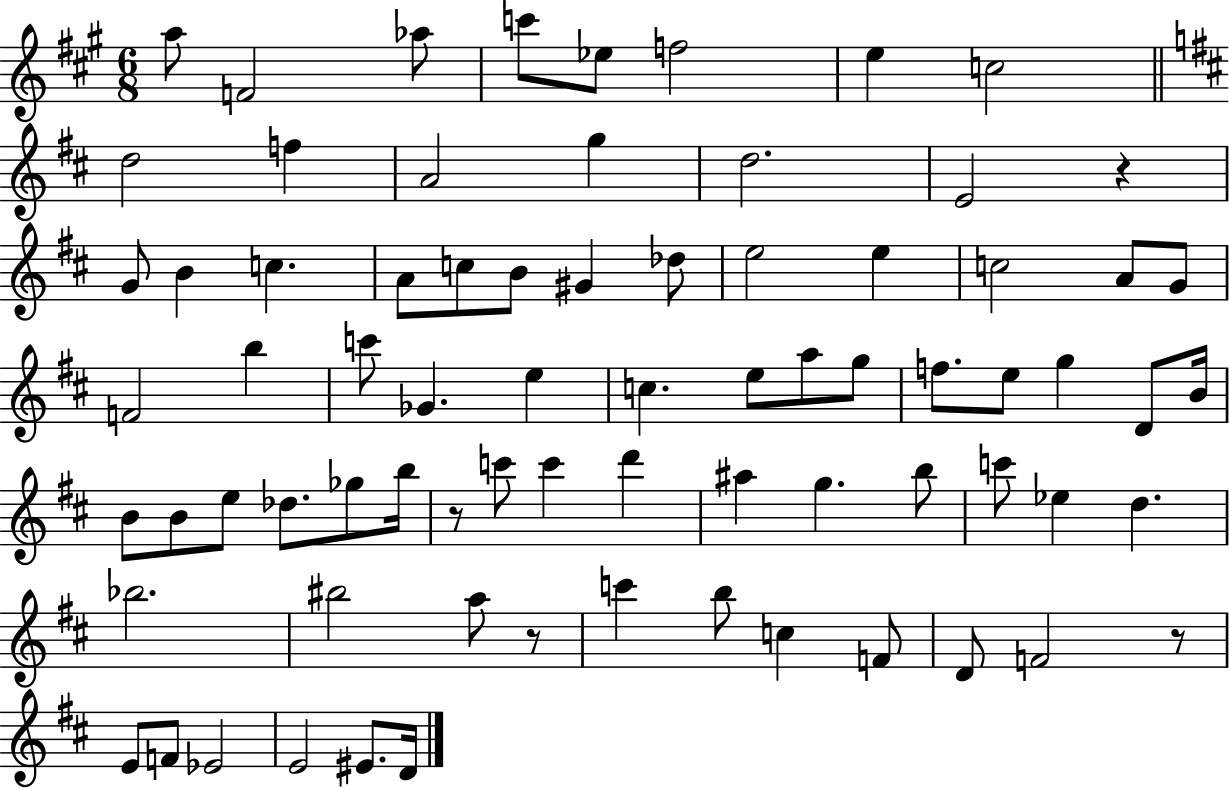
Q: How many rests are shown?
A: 4